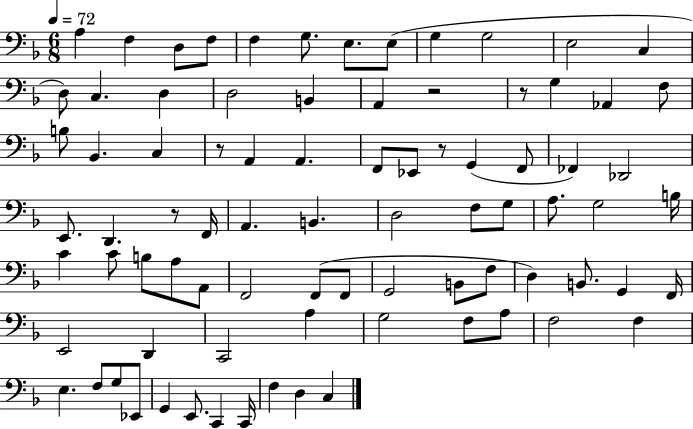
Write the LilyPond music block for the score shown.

{
  \clef bass
  \numericTimeSignature
  \time 6/8
  \key f \major
  \tempo 4 = 72
  a4 f4 d8 f8 | f4 g8. e8. e8( | g4 g2 | e2 c4 | \break d8) c4. d4 | d2 b,4 | a,4 r2 | r8 g4 aes,4 f8 | \break b8 bes,4. c4 | r8 a,4 a,4. | f,8 ees,8 r8 g,4( f,8 | fes,4) des,2 | \break e,8. d,4. r8 f,16 | a,4. b,4. | d2 f8 g8 | a8. g2 b16 | \break c'4 c'8 b8 a8 a,8 | f,2 f,8( f,8 | g,2 b,8 f8 | d4) b,8. g,4 f,16 | \break e,2 d,4 | c,2 a4 | g2 f8 a8 | f2 f4 | \break e4. f8 g8 ees,8 | g,4 e,8. c,4 c,16 | f4 d4 c4 | \bar "|."
}